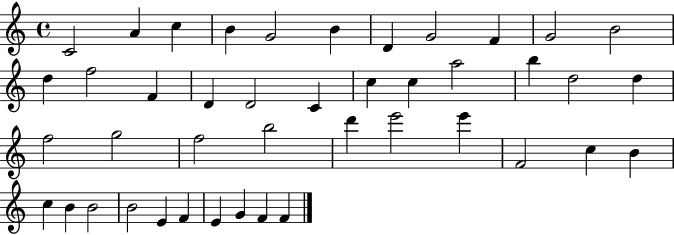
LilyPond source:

{
  \clef treble
  \time 4/4
  \defaultTimeSignature
  \key c \major
  c'2 a'4 c''4 | b'4 g'2 b'4 | d'4 g'2 f'4 | g'2 b'2 | \break d''4 f''2 f'4 | d'4 d'2 c'4 | c''4 c''4 a''2 | b''4 d''2 d''4 | \break f''2 g''2 | f''2 b''2 | d'''4 e'''2 e'''4 | f'2 c''4 b'4 | \break c''4 b'4 b'2 | b'2 e'4 f'4 | e'4 g'4 f'4 f'4 | \bar "|."
}